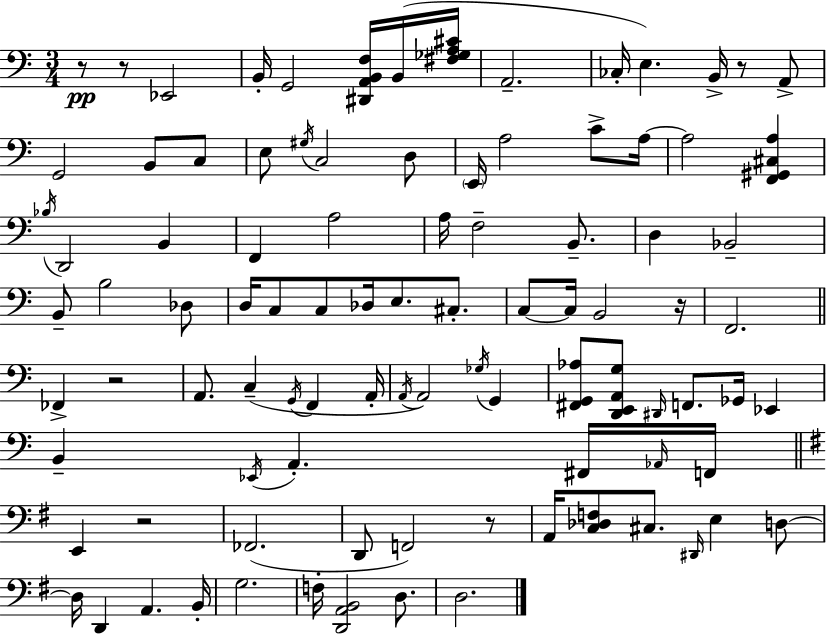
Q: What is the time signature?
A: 3/4